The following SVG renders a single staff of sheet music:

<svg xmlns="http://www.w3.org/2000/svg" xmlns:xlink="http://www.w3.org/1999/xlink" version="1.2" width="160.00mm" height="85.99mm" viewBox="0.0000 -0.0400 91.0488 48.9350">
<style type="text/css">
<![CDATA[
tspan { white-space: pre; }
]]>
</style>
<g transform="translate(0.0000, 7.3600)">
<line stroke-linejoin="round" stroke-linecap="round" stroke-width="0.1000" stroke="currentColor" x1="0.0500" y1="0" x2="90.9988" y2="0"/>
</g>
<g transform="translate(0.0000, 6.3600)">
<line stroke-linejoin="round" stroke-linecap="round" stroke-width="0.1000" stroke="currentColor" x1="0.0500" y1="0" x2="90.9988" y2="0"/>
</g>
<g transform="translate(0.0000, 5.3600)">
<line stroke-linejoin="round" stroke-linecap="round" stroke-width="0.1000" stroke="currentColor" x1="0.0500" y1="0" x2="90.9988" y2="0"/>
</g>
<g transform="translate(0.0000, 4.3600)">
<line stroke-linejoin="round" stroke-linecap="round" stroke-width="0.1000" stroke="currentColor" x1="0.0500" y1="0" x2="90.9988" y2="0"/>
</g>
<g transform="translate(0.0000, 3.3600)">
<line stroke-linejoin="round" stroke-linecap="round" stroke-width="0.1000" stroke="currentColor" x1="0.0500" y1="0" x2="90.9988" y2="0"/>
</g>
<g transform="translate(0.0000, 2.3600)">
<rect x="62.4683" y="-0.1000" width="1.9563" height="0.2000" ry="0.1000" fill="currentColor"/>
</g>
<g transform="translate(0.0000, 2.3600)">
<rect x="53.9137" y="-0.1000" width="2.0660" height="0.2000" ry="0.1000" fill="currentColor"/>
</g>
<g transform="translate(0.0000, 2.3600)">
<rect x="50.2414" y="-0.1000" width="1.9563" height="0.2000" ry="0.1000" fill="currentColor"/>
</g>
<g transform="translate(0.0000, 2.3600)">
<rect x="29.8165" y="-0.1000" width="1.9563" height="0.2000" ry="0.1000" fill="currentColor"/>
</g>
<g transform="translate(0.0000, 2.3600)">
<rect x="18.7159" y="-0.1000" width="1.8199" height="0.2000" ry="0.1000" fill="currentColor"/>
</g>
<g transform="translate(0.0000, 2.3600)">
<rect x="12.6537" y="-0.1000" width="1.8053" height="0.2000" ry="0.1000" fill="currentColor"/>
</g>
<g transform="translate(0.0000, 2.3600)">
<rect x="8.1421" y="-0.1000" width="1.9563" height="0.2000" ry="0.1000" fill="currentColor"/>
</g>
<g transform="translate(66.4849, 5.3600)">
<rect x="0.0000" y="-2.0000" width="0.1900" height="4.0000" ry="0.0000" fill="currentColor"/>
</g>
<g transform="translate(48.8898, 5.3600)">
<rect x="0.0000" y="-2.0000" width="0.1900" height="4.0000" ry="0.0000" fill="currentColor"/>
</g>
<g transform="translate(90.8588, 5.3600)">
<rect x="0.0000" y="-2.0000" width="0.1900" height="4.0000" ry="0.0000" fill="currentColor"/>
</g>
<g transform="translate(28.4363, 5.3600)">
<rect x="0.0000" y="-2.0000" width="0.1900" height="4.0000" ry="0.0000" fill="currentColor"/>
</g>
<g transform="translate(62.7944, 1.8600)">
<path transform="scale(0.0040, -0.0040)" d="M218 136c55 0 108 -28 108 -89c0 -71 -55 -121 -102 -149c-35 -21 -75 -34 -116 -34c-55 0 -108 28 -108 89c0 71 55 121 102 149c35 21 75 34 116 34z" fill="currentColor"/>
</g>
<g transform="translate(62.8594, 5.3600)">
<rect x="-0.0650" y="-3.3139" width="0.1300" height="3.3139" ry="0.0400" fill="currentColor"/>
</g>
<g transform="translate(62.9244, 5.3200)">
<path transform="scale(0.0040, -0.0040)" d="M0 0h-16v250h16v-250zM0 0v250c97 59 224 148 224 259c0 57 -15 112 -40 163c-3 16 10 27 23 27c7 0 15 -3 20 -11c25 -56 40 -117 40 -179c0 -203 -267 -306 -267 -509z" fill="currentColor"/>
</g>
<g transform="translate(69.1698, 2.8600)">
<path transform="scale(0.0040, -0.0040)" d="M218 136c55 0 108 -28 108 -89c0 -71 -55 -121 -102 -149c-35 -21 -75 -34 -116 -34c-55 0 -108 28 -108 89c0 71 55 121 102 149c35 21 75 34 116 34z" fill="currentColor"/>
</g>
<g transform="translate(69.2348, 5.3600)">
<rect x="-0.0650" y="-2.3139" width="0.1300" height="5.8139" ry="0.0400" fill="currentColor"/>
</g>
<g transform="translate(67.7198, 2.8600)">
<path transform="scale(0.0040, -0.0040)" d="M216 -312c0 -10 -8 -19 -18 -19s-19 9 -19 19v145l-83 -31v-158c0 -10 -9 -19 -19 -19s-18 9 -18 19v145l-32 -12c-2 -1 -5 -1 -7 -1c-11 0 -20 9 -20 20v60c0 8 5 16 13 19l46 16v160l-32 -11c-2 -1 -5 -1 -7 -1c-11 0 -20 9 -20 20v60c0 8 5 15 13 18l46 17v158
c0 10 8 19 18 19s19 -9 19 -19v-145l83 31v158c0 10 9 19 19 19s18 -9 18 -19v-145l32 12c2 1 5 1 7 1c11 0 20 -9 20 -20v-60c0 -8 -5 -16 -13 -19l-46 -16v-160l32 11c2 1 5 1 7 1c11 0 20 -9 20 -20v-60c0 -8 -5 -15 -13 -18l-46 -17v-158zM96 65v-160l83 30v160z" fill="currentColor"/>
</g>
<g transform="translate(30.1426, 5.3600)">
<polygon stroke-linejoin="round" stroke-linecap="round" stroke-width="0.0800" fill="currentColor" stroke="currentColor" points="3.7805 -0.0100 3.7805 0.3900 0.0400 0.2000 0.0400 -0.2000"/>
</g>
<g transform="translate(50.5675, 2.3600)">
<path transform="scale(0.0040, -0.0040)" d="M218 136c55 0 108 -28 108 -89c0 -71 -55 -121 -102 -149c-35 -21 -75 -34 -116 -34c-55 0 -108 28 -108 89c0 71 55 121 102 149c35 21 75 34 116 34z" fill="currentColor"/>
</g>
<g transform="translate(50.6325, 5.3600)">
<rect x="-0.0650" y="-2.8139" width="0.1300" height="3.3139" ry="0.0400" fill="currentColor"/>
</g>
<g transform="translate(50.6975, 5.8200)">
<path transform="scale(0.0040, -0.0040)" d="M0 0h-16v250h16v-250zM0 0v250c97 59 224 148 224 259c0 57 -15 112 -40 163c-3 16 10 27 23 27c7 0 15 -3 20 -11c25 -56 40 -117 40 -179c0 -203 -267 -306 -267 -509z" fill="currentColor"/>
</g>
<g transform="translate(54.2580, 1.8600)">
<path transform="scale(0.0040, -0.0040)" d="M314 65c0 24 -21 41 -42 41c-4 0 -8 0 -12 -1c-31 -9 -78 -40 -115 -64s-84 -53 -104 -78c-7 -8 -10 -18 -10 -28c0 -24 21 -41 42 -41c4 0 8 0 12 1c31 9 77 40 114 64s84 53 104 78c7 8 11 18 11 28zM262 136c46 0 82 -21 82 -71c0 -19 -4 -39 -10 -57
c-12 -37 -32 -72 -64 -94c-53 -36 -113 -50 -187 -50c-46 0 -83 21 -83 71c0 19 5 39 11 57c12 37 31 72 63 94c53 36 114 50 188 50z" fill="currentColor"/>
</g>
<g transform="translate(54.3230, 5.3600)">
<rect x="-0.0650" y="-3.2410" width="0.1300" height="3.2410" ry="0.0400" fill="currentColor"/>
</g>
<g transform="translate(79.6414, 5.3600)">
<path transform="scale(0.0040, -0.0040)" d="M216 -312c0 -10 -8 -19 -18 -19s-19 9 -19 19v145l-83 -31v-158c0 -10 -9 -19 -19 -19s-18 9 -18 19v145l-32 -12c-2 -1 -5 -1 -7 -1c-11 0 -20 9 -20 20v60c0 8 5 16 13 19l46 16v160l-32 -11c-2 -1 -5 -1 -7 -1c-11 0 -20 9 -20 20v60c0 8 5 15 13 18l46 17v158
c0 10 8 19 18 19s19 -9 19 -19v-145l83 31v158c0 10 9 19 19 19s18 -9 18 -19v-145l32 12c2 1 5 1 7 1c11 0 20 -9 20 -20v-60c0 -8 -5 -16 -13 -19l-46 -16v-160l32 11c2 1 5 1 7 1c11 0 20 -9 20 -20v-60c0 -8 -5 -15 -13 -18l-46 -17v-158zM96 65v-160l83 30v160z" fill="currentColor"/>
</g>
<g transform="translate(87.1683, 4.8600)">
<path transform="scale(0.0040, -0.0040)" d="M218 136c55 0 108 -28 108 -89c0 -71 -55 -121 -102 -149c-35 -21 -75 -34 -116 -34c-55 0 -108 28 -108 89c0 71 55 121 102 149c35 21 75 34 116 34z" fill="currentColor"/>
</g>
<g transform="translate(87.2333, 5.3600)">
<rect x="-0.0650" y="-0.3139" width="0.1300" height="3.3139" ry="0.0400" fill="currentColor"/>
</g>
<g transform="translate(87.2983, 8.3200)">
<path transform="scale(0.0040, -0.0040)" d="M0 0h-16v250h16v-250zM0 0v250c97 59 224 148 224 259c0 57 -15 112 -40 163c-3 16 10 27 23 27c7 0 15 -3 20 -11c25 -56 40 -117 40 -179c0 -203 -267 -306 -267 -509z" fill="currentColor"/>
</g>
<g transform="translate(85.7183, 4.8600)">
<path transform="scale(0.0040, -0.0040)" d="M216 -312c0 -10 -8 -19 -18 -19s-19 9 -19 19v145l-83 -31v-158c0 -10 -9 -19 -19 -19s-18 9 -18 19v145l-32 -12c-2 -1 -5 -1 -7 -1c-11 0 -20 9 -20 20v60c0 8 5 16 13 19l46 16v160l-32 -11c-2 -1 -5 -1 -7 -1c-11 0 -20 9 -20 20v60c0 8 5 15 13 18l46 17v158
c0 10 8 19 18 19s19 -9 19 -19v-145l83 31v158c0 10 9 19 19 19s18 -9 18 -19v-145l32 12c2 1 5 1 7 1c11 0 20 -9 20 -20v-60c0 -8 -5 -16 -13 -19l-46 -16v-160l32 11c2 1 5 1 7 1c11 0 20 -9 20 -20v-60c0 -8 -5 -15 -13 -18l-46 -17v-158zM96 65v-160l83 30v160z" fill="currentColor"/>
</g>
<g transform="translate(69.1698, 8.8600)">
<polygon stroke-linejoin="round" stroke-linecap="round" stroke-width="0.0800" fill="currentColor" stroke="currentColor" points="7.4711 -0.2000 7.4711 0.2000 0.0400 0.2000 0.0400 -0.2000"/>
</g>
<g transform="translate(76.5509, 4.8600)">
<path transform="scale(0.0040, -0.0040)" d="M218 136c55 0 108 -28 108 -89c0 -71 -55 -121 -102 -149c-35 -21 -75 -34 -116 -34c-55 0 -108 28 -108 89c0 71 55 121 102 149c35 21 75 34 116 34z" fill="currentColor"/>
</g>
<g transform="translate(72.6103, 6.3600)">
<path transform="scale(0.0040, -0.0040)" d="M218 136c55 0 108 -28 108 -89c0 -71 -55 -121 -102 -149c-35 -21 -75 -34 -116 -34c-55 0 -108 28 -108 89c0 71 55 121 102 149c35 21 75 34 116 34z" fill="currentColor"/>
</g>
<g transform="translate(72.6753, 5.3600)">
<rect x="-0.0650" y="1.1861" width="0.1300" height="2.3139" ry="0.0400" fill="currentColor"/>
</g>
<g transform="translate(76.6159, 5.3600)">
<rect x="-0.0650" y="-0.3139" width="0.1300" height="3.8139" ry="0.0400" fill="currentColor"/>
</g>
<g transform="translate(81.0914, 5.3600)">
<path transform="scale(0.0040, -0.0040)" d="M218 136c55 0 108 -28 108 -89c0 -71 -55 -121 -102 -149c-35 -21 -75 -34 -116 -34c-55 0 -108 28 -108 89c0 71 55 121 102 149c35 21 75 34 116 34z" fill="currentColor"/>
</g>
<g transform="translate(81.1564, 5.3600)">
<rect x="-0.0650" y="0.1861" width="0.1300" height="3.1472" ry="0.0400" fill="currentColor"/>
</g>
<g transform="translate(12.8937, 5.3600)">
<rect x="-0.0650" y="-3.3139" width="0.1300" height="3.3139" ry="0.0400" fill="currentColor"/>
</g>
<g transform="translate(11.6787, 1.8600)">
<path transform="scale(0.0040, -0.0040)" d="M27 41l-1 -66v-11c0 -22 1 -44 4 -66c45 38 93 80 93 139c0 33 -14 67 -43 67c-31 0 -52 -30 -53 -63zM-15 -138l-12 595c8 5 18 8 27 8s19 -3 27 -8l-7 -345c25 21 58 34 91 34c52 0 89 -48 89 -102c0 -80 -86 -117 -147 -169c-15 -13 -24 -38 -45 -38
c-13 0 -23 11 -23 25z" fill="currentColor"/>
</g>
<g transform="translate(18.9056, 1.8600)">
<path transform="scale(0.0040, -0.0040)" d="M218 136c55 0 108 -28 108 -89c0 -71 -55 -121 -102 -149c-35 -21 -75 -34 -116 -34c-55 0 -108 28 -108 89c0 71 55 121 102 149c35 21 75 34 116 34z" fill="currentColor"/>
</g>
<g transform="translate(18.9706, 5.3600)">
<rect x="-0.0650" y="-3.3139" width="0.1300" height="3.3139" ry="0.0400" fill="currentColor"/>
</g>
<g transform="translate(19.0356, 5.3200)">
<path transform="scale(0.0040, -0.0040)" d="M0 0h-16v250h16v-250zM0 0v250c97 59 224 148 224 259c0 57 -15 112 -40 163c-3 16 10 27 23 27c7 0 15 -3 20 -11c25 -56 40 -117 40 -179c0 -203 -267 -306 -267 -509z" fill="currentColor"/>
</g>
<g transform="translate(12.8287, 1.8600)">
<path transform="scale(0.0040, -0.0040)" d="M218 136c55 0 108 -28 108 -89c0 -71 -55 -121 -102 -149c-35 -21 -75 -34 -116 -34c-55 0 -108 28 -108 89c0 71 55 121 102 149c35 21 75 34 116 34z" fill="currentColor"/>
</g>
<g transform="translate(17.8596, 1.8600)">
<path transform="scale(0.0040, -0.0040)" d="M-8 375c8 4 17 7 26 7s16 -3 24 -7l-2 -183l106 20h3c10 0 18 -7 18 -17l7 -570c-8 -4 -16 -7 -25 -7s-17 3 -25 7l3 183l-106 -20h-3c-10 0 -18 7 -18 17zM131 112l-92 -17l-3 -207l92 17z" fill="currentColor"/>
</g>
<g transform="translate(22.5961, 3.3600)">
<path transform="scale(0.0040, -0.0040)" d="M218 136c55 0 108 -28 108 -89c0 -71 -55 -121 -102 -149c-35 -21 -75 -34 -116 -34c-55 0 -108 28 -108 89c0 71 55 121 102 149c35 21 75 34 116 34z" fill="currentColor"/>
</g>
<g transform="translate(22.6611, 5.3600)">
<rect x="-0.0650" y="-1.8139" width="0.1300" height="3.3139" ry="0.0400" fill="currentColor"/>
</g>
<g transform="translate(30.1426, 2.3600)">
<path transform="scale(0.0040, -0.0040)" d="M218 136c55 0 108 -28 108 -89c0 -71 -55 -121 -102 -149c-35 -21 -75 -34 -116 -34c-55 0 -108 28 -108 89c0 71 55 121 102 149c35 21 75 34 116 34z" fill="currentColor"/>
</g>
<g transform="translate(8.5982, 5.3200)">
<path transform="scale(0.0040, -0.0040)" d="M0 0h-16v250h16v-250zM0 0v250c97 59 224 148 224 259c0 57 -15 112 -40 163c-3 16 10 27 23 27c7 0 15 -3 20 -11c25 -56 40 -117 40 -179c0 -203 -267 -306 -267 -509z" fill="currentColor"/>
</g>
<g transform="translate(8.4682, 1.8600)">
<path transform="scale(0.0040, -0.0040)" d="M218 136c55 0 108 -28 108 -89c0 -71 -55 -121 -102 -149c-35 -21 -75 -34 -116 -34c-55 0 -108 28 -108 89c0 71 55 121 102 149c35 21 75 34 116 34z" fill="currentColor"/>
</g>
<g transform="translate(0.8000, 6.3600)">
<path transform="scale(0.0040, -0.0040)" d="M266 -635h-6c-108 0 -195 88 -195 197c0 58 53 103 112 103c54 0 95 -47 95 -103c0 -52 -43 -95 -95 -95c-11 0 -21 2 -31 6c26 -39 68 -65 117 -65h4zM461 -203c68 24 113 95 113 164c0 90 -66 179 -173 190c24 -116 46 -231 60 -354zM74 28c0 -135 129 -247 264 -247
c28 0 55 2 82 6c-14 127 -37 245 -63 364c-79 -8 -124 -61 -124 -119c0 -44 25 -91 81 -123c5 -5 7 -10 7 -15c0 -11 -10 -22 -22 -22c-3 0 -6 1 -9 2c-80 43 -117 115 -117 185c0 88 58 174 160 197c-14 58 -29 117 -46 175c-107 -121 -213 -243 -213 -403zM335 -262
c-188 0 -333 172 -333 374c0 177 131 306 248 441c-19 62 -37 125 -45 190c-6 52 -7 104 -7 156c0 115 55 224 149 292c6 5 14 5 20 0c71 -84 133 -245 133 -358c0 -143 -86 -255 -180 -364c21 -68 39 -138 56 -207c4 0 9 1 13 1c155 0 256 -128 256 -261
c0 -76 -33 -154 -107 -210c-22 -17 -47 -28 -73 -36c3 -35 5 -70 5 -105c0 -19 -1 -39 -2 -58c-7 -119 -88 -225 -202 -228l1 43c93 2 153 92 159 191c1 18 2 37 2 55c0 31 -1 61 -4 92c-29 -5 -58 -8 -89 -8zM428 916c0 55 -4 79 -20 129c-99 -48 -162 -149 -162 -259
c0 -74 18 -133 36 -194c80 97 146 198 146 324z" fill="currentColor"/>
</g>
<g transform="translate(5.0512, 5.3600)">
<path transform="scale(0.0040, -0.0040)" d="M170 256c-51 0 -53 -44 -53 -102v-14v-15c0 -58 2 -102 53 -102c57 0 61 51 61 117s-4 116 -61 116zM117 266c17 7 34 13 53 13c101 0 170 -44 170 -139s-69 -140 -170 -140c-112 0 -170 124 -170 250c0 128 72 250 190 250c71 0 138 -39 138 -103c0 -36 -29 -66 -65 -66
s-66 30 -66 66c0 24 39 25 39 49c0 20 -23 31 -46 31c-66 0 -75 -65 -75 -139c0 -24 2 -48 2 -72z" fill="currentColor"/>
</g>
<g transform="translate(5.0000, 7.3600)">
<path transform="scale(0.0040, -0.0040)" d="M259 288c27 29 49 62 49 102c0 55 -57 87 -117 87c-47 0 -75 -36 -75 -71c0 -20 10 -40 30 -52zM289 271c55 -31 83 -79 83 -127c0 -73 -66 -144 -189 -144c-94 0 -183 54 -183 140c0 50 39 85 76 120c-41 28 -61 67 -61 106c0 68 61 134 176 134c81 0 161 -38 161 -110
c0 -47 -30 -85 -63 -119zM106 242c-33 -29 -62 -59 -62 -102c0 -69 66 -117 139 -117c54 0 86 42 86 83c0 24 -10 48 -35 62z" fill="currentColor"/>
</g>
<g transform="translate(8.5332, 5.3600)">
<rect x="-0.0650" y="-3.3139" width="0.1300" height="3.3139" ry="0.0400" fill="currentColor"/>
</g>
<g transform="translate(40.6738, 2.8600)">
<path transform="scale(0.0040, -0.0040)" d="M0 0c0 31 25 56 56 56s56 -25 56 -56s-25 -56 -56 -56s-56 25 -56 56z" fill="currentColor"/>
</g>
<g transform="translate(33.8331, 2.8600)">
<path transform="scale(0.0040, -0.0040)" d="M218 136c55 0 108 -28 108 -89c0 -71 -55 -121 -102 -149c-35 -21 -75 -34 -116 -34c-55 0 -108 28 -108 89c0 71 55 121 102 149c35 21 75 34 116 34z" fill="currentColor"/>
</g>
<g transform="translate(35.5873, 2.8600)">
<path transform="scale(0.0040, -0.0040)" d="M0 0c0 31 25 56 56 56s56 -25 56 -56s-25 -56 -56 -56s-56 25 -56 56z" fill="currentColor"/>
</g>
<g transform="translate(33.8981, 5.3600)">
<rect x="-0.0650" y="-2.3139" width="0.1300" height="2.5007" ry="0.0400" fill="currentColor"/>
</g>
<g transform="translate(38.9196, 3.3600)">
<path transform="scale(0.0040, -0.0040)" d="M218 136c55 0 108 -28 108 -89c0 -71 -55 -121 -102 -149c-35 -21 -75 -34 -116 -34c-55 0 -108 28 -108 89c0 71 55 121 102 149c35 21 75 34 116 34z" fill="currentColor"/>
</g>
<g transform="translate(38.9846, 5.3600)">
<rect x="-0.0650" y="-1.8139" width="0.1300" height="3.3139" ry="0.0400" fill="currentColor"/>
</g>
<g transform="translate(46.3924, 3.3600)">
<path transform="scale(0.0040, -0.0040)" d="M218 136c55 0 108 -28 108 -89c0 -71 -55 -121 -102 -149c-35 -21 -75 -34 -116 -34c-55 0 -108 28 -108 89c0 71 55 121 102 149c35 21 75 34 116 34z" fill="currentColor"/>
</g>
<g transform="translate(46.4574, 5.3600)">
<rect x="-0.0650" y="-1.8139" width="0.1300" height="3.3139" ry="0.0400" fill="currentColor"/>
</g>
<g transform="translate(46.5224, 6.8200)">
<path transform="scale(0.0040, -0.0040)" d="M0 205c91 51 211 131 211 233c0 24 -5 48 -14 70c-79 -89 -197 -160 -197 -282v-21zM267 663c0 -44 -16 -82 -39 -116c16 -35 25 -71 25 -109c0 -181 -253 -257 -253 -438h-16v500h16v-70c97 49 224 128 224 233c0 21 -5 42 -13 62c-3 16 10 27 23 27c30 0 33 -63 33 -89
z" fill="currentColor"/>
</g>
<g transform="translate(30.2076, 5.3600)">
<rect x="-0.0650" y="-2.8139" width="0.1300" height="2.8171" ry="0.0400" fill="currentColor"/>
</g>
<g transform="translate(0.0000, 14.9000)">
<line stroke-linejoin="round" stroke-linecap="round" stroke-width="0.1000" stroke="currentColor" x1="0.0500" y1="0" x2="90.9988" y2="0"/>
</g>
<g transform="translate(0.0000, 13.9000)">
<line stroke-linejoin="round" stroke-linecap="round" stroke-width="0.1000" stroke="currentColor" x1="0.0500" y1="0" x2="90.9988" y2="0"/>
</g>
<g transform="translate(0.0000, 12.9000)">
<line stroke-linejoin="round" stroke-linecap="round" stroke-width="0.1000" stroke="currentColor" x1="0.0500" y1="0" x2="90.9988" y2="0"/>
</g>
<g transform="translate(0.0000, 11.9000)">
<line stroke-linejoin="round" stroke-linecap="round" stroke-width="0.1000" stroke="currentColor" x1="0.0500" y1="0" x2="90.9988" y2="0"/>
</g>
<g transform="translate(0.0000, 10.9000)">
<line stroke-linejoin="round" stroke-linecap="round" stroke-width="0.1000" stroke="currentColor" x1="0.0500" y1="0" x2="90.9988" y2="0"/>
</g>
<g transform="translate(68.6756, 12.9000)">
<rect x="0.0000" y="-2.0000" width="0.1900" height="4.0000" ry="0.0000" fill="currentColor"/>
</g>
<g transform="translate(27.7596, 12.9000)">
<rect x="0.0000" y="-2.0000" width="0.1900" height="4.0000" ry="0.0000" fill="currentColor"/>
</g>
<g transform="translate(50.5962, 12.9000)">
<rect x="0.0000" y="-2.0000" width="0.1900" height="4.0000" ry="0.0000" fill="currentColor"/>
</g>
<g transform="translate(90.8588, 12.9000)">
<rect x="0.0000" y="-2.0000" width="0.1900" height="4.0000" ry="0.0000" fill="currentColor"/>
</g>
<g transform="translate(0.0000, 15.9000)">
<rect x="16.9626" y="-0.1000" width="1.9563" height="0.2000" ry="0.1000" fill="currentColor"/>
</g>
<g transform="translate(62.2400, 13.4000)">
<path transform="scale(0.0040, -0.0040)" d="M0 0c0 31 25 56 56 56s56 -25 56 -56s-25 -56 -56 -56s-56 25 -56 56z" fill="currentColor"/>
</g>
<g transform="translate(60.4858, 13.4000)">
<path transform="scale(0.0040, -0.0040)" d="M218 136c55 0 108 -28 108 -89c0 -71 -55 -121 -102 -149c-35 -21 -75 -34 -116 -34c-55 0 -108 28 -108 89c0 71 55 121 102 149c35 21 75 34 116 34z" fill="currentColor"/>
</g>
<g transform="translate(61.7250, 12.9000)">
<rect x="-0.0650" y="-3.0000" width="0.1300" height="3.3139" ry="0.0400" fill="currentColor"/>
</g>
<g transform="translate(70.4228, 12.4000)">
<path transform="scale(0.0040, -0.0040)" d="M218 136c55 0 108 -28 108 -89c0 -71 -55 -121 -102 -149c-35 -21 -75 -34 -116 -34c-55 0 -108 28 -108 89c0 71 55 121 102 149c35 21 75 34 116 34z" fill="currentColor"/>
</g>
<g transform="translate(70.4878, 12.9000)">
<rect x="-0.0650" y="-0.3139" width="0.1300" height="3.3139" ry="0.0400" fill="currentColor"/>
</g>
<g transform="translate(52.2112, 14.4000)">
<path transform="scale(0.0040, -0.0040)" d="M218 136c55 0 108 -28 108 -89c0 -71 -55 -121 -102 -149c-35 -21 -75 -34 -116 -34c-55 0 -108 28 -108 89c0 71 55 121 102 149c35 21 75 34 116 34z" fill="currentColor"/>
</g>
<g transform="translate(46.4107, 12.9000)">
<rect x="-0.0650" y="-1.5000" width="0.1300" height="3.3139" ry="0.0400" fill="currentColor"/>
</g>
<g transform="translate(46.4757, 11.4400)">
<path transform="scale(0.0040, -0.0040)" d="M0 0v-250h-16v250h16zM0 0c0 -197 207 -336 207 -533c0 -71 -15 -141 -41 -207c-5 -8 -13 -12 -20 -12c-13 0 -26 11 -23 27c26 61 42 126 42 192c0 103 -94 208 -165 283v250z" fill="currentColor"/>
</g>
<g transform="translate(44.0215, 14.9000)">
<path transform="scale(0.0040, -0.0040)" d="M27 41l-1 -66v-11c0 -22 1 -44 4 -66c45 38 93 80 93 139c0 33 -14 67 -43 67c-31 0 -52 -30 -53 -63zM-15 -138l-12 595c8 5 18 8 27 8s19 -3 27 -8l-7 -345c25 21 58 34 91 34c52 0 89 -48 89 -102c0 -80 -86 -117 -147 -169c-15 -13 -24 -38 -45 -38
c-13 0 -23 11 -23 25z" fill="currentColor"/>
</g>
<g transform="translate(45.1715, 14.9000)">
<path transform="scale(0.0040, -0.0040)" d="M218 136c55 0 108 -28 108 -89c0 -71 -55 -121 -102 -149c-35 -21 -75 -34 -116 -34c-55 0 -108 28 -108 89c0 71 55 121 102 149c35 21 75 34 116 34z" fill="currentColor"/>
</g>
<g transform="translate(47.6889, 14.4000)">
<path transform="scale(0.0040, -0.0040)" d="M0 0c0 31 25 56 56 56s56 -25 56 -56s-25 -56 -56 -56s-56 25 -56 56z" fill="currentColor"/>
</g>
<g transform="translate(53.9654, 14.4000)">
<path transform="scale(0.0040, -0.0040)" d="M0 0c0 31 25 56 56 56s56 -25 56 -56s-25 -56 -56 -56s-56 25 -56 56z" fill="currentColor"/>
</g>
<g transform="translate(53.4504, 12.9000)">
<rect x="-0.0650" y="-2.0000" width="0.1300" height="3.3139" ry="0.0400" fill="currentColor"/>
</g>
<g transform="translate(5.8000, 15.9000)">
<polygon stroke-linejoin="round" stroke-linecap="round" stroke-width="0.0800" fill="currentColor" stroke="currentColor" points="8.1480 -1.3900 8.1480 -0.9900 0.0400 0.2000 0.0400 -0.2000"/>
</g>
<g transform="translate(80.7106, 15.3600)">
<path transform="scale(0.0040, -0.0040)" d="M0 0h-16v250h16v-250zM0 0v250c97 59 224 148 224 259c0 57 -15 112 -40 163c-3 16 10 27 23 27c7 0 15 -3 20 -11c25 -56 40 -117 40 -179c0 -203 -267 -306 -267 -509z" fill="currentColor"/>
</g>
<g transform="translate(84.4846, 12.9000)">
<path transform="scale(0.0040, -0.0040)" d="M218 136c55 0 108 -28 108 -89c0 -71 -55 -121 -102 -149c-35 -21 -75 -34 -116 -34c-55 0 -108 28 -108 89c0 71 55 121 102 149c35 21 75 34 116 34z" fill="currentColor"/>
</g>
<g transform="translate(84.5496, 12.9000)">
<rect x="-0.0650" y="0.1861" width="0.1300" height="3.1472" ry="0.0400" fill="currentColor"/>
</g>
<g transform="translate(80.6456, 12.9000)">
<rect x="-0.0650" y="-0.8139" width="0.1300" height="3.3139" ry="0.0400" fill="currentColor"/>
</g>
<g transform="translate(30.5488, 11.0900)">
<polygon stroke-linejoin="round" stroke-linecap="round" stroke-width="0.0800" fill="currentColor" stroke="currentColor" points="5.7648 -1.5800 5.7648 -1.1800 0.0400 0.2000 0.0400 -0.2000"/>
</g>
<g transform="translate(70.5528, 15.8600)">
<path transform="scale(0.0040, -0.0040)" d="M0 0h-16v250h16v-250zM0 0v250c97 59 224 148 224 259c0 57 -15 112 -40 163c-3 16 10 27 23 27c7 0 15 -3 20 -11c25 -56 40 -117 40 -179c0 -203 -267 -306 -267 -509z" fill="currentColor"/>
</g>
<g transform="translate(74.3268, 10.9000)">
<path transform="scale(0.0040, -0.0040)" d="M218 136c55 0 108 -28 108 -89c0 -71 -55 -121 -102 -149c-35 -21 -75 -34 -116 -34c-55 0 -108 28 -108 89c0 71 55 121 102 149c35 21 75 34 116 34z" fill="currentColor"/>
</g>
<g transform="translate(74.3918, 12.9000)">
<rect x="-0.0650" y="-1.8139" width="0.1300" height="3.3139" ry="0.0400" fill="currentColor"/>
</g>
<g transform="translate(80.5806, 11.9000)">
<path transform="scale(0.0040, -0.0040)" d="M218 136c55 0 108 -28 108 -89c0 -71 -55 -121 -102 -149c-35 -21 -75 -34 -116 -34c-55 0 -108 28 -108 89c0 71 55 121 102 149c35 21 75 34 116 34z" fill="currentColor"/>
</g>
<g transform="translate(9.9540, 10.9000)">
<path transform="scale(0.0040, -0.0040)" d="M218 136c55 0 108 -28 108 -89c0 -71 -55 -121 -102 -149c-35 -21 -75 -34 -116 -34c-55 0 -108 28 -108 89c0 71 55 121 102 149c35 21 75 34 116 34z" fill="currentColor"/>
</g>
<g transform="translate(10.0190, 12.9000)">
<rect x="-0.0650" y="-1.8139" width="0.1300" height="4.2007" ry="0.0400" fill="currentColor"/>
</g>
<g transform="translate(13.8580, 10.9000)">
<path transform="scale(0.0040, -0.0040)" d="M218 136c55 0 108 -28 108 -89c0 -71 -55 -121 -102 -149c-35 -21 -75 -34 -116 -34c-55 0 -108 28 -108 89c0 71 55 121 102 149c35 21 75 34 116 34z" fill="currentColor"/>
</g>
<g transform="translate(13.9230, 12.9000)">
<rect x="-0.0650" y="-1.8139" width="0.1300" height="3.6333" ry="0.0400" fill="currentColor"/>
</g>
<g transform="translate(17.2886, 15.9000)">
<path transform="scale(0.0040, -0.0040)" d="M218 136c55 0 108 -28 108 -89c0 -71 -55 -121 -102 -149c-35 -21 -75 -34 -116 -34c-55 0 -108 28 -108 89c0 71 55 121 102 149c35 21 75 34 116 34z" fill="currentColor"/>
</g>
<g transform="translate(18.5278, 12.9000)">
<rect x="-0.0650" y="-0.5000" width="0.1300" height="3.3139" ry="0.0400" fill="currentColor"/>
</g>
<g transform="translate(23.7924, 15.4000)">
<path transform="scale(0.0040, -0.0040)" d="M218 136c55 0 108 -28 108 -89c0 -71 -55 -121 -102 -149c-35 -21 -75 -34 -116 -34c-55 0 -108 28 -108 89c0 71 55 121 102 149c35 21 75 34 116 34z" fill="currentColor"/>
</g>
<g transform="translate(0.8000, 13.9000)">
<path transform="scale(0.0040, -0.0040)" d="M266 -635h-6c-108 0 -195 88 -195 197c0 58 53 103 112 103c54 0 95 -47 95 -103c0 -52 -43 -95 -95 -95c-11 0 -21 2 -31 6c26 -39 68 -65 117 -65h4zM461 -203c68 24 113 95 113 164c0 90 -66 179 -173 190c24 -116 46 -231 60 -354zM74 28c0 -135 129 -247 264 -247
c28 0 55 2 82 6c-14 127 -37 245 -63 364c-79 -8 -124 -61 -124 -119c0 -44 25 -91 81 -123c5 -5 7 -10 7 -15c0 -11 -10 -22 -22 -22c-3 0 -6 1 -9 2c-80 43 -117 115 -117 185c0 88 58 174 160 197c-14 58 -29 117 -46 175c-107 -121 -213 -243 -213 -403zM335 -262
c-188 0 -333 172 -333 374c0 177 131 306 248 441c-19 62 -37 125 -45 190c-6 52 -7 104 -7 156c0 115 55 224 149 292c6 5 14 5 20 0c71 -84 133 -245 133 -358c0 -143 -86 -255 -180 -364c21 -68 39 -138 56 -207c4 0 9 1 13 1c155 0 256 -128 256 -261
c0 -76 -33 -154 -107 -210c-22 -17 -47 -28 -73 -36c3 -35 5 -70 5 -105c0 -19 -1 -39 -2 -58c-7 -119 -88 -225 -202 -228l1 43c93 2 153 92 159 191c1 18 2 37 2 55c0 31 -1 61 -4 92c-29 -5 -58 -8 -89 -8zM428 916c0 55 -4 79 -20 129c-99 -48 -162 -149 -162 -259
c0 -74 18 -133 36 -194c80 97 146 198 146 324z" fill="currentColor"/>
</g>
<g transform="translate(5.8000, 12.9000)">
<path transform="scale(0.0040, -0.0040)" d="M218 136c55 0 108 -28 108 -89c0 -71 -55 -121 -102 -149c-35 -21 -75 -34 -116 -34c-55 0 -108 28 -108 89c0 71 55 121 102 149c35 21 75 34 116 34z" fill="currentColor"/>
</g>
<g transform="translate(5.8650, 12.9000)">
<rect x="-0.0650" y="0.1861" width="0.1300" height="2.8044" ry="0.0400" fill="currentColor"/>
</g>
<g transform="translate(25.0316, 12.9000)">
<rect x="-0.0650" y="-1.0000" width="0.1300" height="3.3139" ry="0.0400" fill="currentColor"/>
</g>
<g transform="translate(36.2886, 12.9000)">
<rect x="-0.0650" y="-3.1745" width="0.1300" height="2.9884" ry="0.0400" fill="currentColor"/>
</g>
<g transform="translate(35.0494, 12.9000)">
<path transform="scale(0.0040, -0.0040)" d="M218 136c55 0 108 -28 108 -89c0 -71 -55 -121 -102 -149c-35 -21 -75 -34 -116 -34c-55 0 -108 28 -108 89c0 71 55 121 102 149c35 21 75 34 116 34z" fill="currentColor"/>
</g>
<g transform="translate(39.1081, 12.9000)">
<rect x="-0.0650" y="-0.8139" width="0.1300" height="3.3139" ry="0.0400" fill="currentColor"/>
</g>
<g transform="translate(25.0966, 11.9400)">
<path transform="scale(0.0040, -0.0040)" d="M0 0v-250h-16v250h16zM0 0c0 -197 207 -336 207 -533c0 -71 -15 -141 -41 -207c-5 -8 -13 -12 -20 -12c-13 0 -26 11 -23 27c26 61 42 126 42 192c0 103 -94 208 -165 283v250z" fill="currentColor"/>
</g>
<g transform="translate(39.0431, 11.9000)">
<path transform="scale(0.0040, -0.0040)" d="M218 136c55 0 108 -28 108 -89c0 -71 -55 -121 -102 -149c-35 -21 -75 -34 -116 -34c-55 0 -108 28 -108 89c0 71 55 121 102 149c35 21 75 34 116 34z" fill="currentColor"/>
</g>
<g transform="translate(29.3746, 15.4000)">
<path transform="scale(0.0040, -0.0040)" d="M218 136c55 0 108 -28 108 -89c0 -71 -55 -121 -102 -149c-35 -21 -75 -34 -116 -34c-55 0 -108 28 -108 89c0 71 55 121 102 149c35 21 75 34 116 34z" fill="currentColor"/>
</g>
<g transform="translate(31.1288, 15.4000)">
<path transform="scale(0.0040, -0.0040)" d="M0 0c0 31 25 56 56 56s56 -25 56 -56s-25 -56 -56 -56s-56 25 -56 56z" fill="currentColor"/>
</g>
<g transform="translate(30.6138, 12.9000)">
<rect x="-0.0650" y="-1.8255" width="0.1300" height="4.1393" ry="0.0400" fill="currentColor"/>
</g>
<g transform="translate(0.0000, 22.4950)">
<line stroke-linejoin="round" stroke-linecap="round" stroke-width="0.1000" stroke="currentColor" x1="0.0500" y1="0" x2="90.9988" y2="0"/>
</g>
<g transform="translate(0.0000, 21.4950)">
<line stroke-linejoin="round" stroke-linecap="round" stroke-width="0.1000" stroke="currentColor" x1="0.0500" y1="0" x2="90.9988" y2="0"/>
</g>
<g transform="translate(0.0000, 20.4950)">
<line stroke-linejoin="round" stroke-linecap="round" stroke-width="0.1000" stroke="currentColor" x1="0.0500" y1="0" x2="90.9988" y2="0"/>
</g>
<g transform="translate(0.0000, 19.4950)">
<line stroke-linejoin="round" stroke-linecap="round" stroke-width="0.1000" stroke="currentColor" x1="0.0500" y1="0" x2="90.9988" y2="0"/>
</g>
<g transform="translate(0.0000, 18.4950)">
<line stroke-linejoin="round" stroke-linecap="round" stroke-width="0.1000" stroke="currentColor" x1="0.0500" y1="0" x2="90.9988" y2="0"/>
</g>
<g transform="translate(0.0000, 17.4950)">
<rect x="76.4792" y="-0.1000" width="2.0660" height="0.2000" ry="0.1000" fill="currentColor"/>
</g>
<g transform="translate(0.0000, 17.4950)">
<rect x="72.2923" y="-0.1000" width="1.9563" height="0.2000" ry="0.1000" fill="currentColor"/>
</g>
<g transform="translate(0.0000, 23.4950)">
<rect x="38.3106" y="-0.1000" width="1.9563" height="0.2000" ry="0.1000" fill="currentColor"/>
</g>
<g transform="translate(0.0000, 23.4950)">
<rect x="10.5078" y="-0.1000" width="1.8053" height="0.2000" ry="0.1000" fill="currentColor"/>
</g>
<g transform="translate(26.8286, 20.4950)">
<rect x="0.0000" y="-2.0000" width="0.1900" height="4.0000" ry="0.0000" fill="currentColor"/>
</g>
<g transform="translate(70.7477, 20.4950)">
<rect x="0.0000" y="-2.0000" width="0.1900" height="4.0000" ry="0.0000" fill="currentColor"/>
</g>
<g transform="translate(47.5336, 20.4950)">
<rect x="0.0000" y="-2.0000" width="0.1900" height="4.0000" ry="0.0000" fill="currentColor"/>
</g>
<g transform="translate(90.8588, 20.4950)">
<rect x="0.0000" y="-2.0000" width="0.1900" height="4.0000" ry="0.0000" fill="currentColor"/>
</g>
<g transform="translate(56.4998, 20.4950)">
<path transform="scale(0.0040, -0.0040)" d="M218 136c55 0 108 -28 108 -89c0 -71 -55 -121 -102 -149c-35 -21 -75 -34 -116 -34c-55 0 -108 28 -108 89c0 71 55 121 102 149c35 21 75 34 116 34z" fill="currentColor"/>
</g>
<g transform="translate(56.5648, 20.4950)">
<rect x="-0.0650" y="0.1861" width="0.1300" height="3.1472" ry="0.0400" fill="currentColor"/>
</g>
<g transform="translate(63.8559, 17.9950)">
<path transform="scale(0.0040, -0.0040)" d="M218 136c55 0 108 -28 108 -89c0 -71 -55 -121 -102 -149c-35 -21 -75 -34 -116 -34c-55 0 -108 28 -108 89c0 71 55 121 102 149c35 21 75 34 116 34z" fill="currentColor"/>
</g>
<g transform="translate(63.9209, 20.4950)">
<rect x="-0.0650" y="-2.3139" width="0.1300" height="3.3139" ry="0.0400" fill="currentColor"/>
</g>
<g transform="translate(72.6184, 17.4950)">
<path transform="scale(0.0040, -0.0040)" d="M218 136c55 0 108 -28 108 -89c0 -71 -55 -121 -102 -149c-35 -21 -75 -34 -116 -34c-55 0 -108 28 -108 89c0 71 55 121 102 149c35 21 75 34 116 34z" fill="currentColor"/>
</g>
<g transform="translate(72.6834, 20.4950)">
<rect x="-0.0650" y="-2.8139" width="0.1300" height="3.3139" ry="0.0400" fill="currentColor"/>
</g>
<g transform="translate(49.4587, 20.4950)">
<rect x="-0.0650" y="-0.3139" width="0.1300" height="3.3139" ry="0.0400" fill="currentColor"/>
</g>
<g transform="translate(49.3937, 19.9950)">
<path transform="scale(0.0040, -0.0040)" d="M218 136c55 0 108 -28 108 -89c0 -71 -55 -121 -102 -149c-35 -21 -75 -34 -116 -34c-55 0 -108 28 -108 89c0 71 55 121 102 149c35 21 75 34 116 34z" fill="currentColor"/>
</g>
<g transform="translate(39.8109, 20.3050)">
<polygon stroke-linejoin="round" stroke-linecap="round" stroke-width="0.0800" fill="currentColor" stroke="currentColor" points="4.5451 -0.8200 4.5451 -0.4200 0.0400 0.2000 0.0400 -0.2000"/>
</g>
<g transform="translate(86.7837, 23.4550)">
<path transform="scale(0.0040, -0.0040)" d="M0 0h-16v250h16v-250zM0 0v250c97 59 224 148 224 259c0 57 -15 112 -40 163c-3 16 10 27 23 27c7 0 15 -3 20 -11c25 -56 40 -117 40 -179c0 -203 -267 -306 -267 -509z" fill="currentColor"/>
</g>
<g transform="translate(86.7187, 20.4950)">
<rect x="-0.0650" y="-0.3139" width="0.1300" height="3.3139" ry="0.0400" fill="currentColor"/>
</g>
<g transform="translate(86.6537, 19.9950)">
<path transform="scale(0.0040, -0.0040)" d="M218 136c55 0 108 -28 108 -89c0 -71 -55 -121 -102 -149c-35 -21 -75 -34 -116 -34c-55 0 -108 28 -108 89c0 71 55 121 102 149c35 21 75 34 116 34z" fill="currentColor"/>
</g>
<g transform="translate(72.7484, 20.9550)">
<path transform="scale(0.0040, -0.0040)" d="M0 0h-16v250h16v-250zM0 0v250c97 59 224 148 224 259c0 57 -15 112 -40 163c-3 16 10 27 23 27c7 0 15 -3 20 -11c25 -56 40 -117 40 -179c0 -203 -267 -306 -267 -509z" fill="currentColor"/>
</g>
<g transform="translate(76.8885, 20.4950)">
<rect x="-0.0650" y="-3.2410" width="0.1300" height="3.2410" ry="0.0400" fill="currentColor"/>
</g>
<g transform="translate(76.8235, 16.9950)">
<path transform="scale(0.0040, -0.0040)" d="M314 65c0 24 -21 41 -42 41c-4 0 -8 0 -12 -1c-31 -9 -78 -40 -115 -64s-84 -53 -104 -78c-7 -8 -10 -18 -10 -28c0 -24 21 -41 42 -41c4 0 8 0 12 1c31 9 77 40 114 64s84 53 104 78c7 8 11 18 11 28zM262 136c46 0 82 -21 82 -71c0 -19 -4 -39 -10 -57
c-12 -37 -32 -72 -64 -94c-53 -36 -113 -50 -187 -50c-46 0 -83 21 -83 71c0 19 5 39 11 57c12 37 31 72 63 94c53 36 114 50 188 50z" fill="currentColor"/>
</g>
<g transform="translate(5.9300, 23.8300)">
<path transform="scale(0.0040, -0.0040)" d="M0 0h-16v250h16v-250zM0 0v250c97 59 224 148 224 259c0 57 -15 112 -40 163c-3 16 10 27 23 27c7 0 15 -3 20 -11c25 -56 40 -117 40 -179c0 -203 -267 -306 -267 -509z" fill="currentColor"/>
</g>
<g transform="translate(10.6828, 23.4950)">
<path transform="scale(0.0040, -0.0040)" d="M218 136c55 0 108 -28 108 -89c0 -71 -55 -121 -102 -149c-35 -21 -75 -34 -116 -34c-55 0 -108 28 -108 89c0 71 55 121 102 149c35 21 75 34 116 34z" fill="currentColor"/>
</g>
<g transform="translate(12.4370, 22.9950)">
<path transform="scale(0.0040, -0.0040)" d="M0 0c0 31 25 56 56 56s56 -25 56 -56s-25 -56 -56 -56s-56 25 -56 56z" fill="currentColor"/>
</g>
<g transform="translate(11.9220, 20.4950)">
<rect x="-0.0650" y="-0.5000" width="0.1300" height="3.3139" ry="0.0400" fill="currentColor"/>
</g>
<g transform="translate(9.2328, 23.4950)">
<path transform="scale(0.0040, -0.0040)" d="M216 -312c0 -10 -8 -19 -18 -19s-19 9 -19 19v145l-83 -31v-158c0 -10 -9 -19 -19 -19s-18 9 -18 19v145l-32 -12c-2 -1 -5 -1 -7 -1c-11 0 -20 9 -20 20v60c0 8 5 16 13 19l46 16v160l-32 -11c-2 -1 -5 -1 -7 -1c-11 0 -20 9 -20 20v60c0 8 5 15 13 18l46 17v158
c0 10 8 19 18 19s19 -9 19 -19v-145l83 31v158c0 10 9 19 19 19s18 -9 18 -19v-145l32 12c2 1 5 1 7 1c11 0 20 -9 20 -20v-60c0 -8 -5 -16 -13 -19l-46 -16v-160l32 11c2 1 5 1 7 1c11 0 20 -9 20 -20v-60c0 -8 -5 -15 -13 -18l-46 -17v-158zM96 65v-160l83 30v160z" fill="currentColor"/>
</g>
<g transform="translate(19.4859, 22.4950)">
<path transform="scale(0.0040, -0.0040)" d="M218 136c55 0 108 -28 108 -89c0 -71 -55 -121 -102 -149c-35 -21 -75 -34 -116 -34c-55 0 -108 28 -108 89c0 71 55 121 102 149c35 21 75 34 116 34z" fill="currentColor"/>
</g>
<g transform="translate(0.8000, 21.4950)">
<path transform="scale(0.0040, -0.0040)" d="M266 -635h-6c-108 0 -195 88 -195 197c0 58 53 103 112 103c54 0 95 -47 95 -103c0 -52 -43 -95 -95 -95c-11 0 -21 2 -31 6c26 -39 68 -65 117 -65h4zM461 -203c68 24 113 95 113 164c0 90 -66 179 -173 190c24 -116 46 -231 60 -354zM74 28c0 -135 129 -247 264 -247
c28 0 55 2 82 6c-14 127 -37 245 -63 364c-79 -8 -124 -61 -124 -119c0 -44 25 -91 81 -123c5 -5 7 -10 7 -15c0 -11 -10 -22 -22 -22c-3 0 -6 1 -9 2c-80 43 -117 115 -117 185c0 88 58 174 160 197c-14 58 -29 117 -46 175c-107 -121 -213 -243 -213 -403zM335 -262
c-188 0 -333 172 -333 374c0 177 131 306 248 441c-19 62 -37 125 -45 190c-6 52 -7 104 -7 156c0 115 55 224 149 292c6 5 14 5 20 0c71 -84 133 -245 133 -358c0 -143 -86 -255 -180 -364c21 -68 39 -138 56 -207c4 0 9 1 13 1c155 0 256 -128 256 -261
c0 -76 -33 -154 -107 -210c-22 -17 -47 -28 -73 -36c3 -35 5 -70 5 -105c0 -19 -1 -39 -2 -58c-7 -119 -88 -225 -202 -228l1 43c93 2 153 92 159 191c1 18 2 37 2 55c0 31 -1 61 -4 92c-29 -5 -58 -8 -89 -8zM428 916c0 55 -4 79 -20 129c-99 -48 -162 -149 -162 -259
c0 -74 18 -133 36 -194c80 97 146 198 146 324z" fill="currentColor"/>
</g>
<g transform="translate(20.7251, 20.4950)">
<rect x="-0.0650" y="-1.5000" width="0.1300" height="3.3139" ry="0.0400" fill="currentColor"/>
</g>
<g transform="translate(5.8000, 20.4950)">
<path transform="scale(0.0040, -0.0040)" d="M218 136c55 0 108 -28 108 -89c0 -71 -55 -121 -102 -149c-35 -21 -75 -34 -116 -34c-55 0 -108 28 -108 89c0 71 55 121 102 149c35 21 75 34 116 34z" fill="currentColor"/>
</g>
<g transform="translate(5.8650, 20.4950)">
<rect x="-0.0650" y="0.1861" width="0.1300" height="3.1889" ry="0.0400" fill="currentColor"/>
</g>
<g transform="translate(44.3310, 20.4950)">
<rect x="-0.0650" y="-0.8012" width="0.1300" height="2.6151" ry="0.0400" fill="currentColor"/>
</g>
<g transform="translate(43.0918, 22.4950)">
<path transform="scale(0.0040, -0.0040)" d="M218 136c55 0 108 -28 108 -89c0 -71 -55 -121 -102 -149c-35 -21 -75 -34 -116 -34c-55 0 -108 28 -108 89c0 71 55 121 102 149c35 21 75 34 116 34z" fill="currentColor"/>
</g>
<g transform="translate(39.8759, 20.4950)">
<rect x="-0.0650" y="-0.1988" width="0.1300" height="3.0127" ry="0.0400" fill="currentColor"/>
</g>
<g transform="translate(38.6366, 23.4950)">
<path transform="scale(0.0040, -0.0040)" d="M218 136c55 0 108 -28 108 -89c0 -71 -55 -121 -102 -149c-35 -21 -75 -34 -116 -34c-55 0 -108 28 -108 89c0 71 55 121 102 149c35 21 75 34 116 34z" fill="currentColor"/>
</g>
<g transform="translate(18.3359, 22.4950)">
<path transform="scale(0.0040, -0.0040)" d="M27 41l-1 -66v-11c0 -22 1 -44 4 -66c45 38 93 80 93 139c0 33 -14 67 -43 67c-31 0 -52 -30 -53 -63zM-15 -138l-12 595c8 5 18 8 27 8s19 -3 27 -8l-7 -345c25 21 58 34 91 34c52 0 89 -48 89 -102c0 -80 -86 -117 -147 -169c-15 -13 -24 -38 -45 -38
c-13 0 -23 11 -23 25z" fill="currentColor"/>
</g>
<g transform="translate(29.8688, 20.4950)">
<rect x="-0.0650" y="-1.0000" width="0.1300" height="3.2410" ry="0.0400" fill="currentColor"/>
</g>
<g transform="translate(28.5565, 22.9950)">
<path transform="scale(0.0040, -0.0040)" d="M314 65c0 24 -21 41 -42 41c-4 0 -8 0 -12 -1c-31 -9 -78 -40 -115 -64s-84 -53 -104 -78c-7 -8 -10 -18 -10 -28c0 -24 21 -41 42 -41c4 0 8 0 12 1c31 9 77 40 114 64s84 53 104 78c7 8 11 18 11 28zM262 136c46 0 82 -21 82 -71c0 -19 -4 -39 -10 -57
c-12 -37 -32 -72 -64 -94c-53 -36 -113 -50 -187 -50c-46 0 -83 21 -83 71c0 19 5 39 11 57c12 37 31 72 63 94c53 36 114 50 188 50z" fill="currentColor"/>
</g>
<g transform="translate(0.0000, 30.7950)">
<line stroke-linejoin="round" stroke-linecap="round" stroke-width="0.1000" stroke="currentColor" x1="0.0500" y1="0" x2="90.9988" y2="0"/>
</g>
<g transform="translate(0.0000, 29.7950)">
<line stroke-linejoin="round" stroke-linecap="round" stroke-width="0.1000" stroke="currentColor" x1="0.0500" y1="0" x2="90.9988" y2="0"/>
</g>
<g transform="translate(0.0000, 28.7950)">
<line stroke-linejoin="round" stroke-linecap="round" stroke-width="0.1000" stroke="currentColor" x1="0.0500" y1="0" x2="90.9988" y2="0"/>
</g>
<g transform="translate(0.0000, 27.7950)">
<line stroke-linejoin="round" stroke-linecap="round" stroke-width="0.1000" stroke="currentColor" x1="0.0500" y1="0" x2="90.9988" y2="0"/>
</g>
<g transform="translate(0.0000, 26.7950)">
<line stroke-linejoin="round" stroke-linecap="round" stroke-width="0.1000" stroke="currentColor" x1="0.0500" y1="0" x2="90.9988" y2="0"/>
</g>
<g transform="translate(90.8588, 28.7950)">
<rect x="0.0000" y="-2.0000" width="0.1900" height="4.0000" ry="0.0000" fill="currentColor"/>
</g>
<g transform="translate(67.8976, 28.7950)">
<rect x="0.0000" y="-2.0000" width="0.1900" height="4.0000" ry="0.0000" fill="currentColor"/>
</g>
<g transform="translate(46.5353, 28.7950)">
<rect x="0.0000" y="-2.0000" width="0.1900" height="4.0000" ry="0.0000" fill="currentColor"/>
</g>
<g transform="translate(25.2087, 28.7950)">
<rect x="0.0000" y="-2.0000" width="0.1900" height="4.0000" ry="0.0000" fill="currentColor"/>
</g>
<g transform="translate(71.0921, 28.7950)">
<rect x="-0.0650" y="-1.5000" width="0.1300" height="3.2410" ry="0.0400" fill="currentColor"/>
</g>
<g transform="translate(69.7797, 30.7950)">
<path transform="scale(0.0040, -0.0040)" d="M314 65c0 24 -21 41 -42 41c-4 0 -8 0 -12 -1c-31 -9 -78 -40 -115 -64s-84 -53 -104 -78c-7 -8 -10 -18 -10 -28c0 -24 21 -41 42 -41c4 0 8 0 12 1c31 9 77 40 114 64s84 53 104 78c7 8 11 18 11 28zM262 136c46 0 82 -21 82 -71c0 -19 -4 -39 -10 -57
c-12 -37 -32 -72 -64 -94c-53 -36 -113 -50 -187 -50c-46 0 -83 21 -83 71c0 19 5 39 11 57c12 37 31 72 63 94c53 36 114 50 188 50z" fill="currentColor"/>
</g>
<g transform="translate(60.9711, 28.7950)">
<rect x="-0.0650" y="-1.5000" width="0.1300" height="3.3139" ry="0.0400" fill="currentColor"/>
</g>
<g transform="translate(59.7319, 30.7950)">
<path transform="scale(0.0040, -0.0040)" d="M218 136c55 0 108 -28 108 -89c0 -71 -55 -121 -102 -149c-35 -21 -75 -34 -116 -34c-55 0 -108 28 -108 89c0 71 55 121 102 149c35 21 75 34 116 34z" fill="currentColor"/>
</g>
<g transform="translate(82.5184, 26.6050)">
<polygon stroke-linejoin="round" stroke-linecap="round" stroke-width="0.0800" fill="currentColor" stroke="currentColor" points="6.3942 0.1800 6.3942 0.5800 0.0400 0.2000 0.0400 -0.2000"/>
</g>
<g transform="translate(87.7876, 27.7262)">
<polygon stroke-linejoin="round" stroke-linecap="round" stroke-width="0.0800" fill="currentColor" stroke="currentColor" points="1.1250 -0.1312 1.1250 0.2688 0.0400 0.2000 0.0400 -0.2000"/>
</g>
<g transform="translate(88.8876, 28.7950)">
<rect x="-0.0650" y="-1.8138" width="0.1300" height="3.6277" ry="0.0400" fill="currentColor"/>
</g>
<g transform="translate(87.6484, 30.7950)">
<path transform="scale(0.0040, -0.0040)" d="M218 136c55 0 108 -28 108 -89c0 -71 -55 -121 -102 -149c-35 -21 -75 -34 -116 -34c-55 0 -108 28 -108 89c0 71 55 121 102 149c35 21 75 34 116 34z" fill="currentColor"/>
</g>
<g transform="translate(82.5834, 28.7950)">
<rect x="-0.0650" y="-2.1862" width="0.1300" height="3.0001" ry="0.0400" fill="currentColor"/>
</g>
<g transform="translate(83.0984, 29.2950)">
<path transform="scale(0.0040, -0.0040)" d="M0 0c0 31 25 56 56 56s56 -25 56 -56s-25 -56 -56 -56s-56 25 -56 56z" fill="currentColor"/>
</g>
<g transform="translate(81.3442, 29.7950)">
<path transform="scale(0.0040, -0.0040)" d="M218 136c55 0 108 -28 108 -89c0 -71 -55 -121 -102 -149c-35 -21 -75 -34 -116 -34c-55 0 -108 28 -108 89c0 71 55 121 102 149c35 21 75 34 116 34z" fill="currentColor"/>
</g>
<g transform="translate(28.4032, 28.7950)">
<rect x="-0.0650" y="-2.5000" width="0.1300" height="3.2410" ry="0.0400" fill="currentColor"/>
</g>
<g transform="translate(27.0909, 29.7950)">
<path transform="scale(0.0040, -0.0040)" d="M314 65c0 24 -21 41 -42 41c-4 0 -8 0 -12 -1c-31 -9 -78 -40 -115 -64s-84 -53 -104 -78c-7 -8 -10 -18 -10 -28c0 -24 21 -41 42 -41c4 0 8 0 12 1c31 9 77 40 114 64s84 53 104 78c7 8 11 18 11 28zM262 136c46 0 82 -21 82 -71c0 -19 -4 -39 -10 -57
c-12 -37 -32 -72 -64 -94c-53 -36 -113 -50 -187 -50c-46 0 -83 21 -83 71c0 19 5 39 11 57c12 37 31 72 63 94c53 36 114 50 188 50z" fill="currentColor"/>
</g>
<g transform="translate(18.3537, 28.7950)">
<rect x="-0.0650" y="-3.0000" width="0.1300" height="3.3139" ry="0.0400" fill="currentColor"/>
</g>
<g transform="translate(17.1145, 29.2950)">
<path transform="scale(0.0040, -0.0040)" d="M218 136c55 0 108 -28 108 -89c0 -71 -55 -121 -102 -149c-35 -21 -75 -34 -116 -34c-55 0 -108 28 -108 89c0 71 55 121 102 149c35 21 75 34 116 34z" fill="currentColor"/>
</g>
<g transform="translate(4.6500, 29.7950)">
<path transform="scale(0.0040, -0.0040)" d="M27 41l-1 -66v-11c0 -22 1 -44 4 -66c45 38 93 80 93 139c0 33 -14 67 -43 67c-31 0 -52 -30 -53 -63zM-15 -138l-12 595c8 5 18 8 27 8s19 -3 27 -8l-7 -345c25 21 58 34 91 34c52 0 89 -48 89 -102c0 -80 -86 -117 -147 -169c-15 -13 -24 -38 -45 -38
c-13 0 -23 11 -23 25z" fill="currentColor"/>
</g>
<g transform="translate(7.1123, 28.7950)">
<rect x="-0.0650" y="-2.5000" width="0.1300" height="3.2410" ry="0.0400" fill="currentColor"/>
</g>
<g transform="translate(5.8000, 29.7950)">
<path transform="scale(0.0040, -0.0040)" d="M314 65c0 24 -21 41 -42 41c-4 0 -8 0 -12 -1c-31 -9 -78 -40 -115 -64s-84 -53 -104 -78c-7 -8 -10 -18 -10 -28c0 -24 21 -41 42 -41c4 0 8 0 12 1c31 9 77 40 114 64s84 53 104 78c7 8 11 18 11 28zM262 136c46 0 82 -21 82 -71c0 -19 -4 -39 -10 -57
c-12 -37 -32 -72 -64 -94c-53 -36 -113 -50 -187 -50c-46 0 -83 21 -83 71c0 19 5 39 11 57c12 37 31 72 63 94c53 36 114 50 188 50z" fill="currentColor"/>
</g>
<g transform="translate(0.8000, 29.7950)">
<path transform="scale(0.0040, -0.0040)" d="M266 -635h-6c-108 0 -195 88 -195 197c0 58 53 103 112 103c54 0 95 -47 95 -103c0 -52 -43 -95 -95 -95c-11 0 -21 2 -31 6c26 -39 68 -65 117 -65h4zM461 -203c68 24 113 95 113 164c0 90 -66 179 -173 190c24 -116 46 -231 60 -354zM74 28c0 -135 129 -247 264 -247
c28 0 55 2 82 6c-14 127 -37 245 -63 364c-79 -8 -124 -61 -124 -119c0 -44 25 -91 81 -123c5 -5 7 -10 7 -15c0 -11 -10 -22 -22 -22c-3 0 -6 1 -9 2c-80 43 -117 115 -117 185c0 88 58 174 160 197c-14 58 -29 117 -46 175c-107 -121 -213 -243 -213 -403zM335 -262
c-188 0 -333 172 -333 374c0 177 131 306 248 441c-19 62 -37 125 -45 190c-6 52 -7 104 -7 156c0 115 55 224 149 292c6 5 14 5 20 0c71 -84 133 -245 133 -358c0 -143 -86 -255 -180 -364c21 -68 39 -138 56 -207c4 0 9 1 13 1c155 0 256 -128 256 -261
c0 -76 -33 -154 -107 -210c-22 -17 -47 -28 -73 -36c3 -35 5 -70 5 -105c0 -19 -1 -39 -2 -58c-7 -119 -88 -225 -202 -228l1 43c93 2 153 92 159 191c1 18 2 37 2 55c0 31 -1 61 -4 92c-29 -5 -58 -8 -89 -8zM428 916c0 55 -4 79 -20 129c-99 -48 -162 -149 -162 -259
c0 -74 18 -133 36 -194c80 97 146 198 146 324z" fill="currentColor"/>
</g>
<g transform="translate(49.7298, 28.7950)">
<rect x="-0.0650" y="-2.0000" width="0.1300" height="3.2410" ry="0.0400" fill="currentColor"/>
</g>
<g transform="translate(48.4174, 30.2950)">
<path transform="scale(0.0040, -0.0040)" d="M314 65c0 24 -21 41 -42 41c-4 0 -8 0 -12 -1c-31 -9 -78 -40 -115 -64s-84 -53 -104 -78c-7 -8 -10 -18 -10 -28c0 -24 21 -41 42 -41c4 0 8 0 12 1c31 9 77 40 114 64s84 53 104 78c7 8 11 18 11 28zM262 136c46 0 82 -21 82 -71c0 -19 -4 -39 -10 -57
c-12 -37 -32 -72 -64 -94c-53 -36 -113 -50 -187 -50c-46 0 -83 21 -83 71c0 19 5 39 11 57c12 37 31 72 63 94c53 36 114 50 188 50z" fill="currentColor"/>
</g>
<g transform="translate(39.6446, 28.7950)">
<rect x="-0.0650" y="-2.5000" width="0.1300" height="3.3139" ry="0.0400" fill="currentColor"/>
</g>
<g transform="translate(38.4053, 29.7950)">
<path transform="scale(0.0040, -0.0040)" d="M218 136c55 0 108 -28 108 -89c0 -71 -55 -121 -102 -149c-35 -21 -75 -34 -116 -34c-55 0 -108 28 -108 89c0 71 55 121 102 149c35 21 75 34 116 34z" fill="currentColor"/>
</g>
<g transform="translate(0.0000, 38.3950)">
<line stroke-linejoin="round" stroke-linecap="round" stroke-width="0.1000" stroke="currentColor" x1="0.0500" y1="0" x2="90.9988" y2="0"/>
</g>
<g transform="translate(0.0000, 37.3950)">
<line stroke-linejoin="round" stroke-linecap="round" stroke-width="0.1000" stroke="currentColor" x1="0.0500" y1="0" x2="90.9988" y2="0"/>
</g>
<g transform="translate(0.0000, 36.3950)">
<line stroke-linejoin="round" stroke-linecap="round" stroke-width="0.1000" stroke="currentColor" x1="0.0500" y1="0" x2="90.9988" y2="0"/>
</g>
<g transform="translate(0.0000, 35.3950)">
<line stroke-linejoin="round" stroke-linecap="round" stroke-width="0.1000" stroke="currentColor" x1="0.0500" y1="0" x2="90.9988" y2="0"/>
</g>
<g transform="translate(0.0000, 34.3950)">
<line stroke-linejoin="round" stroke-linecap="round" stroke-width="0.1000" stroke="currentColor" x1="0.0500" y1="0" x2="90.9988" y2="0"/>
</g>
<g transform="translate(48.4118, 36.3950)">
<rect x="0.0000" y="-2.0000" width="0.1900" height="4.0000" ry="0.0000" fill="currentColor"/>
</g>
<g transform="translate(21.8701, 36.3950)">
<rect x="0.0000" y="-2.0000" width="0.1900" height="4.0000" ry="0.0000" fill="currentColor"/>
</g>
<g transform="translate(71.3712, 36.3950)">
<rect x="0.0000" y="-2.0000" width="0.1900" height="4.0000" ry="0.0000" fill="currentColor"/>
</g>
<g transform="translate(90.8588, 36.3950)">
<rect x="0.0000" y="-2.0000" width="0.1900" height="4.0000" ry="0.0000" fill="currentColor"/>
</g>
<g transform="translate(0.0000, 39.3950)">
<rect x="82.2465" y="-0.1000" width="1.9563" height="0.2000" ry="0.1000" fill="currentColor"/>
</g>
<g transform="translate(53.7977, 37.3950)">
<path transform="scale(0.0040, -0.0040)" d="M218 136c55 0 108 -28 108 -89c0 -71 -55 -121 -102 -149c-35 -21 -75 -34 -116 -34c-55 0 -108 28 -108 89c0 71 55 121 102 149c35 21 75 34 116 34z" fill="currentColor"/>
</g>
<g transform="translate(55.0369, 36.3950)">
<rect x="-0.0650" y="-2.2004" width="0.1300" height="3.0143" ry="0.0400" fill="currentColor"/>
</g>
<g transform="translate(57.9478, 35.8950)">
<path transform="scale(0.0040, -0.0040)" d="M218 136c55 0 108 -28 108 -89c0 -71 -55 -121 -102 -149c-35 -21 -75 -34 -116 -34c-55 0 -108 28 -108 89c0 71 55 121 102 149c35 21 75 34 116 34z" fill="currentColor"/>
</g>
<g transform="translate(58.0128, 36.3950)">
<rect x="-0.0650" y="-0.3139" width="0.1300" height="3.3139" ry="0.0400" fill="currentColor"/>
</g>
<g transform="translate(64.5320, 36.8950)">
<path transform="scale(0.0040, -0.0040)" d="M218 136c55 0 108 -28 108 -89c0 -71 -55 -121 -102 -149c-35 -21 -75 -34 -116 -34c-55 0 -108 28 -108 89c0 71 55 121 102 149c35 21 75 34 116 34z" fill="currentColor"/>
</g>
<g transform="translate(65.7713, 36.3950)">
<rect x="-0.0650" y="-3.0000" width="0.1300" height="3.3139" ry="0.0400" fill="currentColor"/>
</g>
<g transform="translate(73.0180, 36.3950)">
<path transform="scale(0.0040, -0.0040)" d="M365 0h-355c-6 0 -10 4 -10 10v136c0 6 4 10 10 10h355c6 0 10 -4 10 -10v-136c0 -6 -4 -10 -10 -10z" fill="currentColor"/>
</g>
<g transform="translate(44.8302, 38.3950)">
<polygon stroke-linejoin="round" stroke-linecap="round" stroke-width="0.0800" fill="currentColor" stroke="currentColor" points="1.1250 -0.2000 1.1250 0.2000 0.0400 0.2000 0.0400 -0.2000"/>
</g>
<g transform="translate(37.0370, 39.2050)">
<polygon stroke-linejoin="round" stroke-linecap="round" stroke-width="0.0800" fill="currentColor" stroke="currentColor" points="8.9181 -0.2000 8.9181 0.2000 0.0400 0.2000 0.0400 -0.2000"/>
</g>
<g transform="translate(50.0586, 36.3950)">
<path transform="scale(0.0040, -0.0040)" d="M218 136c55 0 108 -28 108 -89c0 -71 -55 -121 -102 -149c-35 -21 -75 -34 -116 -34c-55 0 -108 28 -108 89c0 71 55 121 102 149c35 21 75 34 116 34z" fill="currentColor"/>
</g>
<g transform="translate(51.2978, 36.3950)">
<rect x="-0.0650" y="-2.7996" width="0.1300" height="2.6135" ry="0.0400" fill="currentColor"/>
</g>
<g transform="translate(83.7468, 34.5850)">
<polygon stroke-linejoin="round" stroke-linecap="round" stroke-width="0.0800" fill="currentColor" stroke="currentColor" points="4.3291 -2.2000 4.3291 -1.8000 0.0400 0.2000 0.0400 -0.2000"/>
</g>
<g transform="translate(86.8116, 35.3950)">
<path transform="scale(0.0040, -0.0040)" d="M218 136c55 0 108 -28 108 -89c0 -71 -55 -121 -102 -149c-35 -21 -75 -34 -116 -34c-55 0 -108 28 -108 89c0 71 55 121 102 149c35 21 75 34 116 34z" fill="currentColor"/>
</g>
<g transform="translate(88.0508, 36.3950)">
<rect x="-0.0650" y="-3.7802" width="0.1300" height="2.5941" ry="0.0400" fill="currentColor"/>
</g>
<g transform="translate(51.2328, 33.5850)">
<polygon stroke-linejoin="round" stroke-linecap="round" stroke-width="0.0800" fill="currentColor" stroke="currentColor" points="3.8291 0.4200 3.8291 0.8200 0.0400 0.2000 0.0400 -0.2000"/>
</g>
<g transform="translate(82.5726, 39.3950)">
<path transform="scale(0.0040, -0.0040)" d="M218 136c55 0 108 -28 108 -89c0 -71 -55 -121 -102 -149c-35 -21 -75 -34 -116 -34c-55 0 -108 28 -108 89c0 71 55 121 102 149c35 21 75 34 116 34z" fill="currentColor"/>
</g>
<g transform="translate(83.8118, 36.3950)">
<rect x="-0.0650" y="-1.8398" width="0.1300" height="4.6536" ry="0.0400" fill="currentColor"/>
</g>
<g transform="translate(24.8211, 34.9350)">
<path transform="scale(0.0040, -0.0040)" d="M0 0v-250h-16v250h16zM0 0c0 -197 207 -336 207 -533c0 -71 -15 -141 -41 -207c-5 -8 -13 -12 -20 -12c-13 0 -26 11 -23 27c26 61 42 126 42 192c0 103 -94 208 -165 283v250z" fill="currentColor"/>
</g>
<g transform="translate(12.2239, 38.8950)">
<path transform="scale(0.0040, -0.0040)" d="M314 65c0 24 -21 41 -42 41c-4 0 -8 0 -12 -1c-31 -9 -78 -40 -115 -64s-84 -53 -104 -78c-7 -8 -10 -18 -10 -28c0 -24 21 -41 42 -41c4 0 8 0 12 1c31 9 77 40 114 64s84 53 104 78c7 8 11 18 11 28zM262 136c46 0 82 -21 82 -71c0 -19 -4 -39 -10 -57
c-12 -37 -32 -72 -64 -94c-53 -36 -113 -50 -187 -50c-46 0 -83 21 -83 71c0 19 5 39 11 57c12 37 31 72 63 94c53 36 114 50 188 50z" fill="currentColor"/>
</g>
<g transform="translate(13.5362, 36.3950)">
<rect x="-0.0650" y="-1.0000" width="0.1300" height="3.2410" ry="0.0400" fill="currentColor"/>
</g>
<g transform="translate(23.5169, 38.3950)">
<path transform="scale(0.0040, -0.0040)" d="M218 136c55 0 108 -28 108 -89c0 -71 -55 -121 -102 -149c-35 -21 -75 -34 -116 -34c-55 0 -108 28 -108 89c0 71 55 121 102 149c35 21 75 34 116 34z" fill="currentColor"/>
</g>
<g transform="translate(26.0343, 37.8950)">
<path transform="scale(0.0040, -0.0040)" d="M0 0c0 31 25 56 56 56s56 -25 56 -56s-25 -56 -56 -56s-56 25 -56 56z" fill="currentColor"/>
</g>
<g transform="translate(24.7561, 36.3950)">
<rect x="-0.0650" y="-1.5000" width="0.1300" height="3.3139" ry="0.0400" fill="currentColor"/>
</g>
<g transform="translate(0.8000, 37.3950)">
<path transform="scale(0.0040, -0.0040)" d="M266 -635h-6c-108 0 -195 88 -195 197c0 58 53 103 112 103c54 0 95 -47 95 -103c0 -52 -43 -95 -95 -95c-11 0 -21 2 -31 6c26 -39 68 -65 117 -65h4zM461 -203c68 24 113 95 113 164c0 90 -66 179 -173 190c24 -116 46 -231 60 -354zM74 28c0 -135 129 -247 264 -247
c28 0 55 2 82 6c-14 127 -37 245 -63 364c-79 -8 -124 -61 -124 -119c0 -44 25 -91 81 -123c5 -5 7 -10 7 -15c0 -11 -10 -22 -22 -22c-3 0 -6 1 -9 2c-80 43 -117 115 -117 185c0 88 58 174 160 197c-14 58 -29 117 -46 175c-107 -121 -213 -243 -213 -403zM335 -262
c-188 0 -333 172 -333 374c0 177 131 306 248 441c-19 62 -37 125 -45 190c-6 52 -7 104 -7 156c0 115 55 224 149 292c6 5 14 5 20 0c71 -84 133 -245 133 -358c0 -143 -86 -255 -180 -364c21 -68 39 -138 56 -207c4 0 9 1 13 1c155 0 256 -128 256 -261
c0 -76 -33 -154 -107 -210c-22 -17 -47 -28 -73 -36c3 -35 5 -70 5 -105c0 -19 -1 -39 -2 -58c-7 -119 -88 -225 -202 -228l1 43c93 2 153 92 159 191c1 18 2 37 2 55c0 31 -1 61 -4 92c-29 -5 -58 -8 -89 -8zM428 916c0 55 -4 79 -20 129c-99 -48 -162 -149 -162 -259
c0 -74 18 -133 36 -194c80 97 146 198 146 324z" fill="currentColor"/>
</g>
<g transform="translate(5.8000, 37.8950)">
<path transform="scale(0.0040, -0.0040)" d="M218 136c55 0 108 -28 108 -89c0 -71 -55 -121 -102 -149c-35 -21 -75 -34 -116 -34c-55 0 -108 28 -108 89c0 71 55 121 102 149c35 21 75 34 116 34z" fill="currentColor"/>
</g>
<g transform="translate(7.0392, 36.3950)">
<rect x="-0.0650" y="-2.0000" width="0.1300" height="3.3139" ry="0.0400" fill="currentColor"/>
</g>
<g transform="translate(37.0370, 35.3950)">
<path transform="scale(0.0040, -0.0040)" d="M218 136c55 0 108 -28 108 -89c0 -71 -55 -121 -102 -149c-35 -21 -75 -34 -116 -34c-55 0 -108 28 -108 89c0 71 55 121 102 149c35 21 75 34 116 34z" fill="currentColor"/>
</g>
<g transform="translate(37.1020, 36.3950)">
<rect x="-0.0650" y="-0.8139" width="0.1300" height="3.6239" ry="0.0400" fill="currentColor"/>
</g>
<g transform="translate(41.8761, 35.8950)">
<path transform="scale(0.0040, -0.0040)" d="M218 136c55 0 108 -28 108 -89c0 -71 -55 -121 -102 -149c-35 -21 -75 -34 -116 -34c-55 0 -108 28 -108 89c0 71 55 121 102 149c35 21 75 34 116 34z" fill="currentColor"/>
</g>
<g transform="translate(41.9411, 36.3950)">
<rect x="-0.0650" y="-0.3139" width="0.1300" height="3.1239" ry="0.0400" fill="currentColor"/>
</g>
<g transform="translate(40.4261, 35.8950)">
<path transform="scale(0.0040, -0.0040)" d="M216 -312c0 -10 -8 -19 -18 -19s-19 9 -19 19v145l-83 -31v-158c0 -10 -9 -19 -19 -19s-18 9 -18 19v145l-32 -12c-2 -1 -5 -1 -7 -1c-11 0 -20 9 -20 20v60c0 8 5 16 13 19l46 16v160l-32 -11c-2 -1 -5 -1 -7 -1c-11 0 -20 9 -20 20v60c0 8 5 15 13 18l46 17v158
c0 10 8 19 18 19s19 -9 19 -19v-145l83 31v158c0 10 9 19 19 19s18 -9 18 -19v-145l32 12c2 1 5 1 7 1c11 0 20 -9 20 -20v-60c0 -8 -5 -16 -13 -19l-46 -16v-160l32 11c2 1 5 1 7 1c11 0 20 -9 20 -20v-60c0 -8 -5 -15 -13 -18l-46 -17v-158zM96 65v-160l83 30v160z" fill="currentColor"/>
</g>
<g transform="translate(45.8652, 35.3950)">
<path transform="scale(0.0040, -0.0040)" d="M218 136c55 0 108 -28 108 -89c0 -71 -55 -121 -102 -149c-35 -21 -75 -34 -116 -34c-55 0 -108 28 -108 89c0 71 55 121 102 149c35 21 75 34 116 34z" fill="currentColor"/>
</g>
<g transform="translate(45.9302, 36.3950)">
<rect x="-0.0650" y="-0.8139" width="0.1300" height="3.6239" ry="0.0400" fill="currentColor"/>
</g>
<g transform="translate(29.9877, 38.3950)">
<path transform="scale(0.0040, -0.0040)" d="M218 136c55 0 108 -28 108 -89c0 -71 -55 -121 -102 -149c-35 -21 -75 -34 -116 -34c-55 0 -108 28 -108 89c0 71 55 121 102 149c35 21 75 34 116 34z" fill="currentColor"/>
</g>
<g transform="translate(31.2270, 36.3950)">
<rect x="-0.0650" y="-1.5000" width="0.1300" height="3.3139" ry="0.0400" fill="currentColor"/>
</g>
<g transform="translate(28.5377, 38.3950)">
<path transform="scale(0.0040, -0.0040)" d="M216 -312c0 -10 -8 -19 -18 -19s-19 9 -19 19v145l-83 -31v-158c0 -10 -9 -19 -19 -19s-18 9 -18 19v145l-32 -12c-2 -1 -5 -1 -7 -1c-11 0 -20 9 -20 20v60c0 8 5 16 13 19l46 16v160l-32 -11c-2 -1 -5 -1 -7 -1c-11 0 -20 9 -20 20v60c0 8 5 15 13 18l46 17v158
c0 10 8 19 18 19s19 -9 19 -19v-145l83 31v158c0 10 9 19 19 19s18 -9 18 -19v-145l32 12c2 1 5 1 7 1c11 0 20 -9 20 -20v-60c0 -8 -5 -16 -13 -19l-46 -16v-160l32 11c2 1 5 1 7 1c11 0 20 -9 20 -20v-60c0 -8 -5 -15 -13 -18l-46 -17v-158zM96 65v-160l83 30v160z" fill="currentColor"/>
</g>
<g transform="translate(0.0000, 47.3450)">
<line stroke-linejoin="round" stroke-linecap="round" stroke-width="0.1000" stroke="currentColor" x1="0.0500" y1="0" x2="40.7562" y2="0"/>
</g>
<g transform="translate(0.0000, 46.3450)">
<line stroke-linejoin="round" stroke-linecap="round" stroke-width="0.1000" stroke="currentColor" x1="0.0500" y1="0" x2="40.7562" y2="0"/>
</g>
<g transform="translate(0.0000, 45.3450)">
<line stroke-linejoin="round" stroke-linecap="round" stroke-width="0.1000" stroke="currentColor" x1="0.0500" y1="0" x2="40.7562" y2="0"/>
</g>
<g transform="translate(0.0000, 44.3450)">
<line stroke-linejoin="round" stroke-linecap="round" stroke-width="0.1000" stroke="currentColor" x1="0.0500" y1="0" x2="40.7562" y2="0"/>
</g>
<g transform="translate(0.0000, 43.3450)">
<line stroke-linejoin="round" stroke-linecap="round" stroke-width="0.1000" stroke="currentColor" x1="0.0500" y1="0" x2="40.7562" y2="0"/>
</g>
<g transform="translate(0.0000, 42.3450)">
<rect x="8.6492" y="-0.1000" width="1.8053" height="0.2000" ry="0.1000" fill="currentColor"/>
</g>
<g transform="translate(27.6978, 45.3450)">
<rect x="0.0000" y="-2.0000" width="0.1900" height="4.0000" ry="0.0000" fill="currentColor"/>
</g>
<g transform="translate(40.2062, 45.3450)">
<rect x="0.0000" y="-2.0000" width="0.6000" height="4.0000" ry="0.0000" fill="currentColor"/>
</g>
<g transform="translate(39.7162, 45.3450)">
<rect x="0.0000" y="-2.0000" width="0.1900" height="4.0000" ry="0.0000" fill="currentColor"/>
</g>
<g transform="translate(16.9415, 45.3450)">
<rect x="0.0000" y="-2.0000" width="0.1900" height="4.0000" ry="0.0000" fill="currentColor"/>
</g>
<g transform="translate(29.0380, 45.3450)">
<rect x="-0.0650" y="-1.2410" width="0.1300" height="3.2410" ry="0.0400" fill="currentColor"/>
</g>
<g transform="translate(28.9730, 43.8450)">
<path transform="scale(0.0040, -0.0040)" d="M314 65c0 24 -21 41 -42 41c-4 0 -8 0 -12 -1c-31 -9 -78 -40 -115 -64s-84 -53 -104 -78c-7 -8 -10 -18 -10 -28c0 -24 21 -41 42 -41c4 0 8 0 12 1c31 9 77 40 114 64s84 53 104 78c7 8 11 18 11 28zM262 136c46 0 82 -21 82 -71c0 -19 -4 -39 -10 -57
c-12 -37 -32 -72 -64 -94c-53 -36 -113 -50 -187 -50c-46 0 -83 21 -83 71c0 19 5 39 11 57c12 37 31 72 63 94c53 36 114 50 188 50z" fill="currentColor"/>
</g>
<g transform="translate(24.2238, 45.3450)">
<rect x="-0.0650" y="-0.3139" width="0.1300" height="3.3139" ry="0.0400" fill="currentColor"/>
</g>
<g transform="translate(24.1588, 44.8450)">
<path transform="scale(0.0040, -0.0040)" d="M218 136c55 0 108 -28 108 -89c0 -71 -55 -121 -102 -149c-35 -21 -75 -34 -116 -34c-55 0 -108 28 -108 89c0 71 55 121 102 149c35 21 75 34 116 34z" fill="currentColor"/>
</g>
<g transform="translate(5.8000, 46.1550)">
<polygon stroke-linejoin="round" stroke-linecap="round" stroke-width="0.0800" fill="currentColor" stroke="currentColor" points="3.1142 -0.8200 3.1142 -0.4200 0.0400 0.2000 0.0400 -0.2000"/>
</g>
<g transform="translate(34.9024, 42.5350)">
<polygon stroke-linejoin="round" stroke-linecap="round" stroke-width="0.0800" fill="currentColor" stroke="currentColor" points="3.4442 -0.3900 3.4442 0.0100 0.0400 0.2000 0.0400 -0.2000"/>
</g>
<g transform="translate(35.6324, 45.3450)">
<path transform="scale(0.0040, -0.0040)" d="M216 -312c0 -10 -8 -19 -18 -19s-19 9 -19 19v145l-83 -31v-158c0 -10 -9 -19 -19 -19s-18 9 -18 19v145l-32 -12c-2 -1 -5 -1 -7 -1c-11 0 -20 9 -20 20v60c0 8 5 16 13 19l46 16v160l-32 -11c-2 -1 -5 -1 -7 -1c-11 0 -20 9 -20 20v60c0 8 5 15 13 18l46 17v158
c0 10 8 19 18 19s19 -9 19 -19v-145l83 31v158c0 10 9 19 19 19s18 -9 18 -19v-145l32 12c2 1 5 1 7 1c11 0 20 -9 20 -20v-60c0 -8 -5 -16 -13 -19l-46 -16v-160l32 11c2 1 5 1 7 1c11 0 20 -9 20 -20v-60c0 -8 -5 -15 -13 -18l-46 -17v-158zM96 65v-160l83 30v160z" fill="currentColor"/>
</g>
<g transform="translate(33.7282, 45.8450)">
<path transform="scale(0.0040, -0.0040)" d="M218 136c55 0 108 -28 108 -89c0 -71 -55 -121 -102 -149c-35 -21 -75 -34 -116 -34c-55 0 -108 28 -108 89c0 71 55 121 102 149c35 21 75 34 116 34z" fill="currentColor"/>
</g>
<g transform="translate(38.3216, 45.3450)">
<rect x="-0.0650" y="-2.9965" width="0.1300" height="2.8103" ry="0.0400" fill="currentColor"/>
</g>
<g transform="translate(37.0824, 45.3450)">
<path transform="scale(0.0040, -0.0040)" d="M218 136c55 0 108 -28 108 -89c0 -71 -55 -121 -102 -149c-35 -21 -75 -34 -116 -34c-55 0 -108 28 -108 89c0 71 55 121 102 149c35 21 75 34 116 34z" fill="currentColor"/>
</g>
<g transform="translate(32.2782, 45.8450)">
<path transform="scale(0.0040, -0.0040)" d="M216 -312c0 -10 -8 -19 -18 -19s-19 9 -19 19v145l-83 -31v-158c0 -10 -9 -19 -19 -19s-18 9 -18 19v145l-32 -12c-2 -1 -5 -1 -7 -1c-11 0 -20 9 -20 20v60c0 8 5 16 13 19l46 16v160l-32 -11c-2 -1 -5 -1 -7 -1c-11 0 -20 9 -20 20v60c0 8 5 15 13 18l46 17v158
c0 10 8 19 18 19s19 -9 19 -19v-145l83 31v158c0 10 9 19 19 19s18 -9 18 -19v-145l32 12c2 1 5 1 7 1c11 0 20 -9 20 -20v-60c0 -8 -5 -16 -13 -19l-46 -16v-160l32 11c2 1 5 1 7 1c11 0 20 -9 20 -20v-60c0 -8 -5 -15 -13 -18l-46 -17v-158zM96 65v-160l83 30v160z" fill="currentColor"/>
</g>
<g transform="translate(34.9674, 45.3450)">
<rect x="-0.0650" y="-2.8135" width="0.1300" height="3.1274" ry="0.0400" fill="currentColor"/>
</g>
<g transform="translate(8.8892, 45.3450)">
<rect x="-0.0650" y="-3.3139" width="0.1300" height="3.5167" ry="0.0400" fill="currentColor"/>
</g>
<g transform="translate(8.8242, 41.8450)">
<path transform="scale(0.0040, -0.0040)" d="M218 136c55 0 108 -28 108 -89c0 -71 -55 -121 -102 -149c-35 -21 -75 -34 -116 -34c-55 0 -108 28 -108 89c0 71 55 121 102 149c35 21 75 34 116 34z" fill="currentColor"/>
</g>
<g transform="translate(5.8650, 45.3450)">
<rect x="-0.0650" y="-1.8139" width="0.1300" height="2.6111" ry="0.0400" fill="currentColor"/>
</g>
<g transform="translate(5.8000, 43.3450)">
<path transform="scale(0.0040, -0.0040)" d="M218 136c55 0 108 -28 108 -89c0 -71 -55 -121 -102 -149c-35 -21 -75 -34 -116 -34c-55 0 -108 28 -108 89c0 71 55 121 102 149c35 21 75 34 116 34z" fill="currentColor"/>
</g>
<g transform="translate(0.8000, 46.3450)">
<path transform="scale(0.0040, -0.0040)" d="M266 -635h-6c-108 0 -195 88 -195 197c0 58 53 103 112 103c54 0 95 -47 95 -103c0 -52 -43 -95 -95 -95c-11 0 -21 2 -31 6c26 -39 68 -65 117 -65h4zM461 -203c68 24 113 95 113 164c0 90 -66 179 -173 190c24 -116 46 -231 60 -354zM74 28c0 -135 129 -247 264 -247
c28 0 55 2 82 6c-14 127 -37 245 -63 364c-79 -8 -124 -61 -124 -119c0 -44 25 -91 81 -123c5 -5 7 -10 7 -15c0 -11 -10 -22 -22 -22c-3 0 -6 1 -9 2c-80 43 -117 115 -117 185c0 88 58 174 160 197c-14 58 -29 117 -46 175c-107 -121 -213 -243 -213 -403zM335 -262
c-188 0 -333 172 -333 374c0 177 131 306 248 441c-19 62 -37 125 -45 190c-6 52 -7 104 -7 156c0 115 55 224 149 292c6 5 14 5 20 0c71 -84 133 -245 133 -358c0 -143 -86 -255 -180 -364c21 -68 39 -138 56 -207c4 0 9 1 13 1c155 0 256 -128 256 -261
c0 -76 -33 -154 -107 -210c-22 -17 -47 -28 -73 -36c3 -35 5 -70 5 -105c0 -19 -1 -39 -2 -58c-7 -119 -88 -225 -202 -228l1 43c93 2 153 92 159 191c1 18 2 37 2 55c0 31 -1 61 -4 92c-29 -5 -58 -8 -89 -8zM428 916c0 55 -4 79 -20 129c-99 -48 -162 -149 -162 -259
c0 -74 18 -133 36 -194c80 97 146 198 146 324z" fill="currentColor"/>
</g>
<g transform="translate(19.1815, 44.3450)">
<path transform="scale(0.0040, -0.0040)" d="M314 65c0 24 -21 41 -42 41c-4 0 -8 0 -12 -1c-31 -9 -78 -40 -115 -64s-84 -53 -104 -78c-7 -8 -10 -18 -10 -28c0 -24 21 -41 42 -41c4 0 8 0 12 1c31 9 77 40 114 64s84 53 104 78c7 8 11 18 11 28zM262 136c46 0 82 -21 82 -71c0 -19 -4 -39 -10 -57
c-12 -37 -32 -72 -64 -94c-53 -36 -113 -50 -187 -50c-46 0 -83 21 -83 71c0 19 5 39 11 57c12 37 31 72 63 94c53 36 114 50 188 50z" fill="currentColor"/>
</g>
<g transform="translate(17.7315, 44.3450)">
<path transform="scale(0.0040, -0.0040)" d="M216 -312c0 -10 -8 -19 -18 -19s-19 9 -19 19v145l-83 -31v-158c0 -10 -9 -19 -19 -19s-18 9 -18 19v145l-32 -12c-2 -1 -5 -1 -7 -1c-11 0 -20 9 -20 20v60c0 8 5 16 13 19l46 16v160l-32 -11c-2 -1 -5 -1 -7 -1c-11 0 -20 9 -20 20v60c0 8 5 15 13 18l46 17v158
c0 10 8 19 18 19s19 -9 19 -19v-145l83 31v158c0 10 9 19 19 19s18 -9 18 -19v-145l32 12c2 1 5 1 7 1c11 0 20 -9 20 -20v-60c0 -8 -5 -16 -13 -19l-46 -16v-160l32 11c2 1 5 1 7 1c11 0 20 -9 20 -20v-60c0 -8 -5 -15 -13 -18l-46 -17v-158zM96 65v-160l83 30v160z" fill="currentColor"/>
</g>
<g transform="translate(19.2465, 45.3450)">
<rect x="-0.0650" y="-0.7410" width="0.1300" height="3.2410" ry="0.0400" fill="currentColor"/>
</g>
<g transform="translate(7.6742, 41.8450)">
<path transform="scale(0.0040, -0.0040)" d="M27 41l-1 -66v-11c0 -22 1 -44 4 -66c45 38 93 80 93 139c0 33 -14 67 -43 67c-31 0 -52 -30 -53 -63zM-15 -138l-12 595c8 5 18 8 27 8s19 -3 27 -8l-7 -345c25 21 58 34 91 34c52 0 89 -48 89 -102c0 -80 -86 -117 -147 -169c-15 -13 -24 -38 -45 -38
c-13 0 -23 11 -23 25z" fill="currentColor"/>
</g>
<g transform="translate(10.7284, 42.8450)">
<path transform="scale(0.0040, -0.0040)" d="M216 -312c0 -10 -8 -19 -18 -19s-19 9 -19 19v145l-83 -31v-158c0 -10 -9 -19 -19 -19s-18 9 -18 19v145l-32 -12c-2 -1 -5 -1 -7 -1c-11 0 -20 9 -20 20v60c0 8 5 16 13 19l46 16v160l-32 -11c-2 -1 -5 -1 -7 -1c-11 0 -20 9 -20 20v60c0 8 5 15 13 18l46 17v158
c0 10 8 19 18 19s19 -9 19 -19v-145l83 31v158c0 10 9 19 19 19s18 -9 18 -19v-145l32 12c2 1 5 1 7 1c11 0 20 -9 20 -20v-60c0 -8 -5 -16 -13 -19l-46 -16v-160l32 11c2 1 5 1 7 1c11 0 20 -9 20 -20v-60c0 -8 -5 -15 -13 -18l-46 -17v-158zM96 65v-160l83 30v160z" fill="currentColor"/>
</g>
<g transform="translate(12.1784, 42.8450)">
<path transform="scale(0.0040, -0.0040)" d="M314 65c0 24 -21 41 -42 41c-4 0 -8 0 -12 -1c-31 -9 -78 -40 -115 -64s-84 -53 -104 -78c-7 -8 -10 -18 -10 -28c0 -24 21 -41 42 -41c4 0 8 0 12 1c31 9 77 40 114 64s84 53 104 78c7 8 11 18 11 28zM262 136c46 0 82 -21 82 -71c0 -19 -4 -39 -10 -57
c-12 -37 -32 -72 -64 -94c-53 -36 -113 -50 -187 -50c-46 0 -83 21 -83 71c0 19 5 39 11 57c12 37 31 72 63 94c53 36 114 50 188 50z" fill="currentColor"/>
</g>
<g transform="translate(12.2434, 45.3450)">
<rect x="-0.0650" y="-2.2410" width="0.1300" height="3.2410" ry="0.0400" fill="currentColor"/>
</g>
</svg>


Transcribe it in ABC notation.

X:1
T:
M:6/8
L:1/8
K:C
b _b2 =b f2 | a g3/2 f3 f/2 | a b4 b | ^g =G c ^B2 ^c |
B f f C2 D | D3/2 B d2 _E3/2 | F3 A3 | c f2 d B2 |
B ^C3 _E2 | D4 C E | c2 B2 g2 | a b4 c |
_G4 A2 | G4 G2 | F4 E2 | E4 G3/2 E/2 |
F2 D4 | E3/2 ^E2 d ^c d/2 | B G c2 A2 | z4 C d |
f _b ^g4 | ^d4 c2 | e4 ^A ^B |]